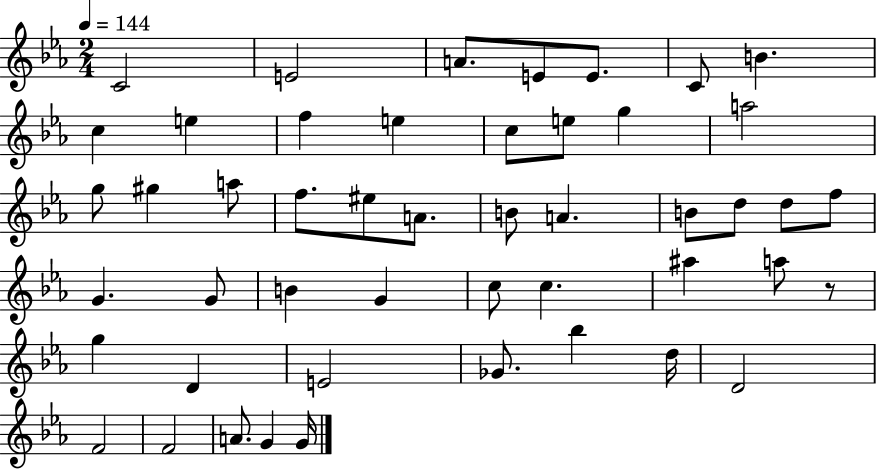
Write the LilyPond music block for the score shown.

{
  \clef treble
  \numericTimeSignature
  \time 2/4
  \key ees \major
  \tempo 4 = 144
  c'2 | e'2 | a'8. e'8 e'8. | c'8 b'4. | \break c''4 e''4 | f''4 e''4 | c''8 e''8 g''4 | a''2 | \break g''8 gis''4 a''8 | f''8. eis''8 a'8. | b'8 a'4. | b'8 d''8 d''8 f''8 | \break g'4. g'8 | b'4 g'4 | c''8 c''4. | ais''4 a''8 r8 | \break g''4 d'4 | e'2 | ges'8. bes''4 d''16 | d'2 | \break f'2 | f'2 | a'8. g'4 g'16 | \bar "|."
}